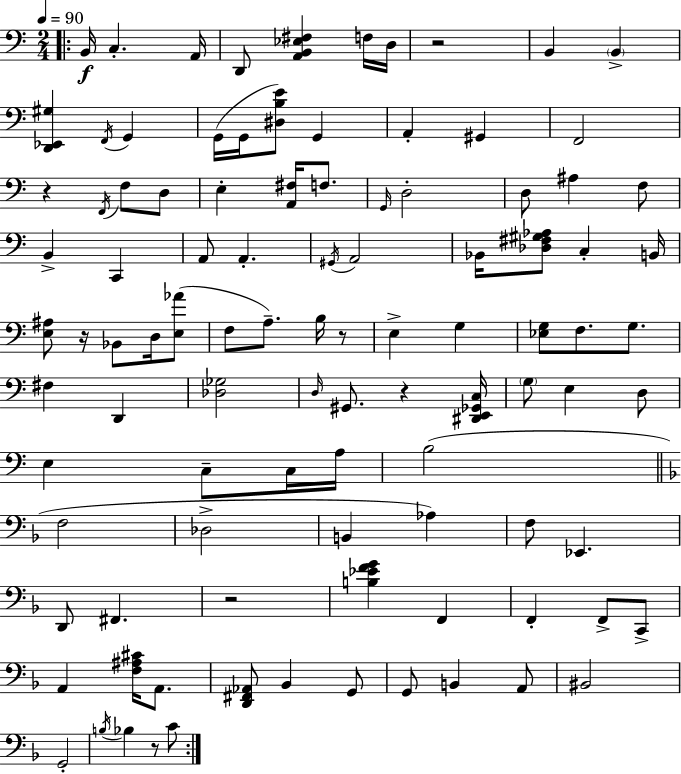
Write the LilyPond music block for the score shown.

{
  \clef bass
  \numericTimeSignature
  \time 2/4
  \key a \minor
  \tempo 4 = 90
  \repeat volta 2 { \bar ".|:" b,16\f c4.-. a,16 | d,8 <a, b, ees fis>4 f16 d16 | r2 | b,4 \parenthesize b,4-> | \break <d, ees, gis>4 \acciaccatura { f,16 } g,4 | g,16( g,16 <dis b e'>8) g,4 | a,4-. gis,4 | f,2 | \break r4 \acciaccatura { f,16 } f8 d8 | e4-. <a, fis>16 f8. | \grace { g,16 } d2-. | d8 ais4 f8 | \break b,4-> c,4 | a,8 a,4.-. | \acciaccatura { gis,16 } a,2 | bes,16 <des fis gis aes>8 c4-. b,16 | \break <e ais>8 r16 bes,8 d16 <e aes'>8( | f8 a8.--) b16 r8 | e4-> g4 | <ees g>8 f8. g8. | \break fis4 d,4 | <des ges>2 | \grace { d16 } gis,8. r4 <dis, e, ges, c>16 | \parenthesize g8 e4 d8 | \break e4 c8-- c16 a16 | b2( | \bar "||" \break \key f \major f2 | des2-> | b,4 aes4) | f8 ees,4. | \break d,8 fis,4. | r2 | <b ees' f' g'>4 f,4 | f,4-. f,8-> c,8-> | \break a,4 <f ais cis'>16 a,8. | <d, fis, aes,>8 bes,4 g,8 | g,8 b,4 a,8 | bis,2 | \break g,2-. | \acciaccatura { b16 } bes4 r8 c'8 | }
}